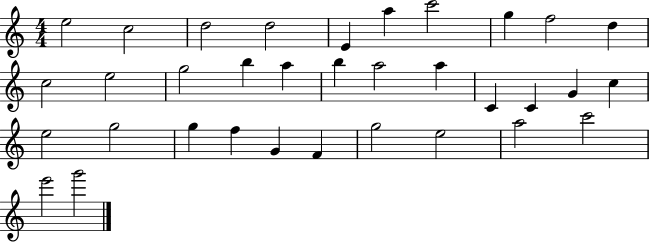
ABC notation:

X:1
T:
M:4/4
L:1/8
K:C
e4 c4 | d4 d4 | E2 a2 c'4 | g2 f4 d2 |
c4 e4 | g4 b2 a2 | b2 a4 a2 | C2 C2 G2 c2 |
e4 g4 | g2 f2 G2 F2 | g4 e4 | a4 c'4 |
e'4 g'4 |]